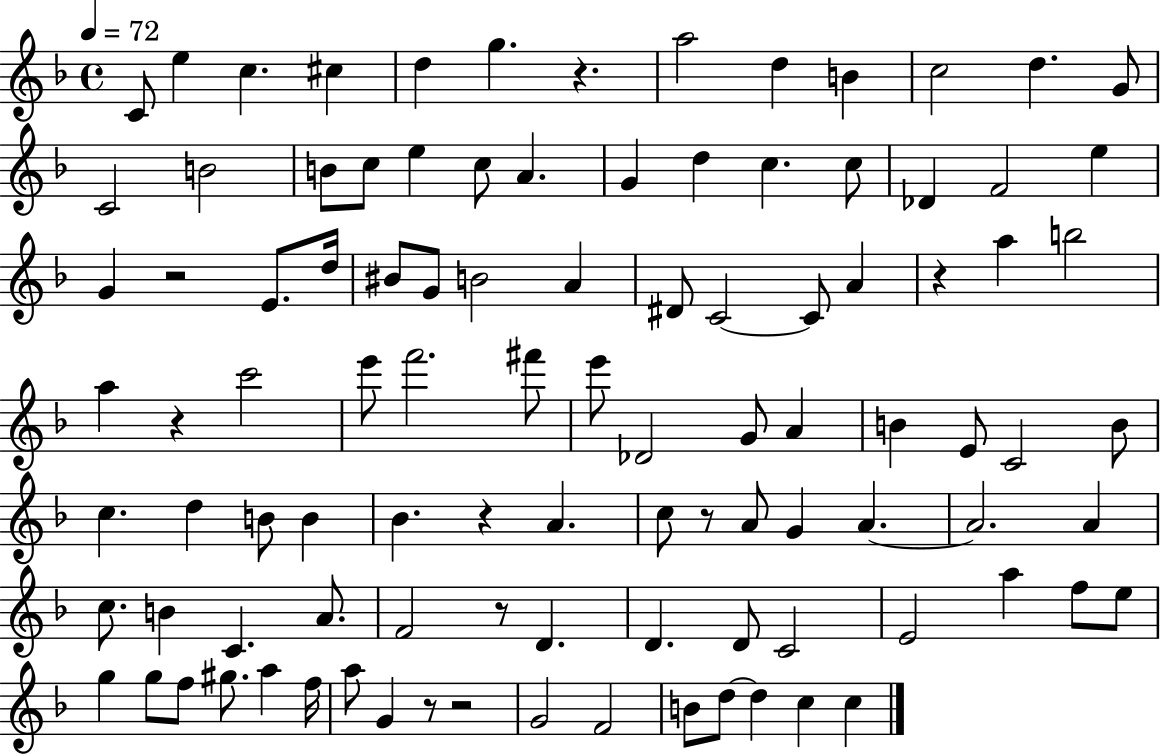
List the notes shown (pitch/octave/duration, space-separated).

C4/e E5/q C5/q. C#5/q D5/q G5/q. R/q. A5/h D5/q B4/q C5/h D5/q. G4/e C4/h B4/h B4/e C5/e E5/q C5/e A4/q. G4/q D5/q C5/q. C5/e Db4/q F4/h E5/q G4/q R/h E4/e. D5/s B#4/e G4/e B4/h A4/q D#4/e C4/h C4/e A4/q R/q A5/q B5/h A5/q R/q C6/h E6/e F6/h. F#6/e E6/e Db4/h G4/e A4/q B4/q E4/e C4/h B4/e C5/q. D5/q B4/e B4/q Bb4/q. R/q A4/q. C5/e R/e A4/e G4/q A4/q. A4/h. A4/q C5/e. B4/q C4/q. A4/e. F4/h R/e D4/q. D4/q. D4/e C4/h E4/h A5/q F5/e E5/e G5/q G5/e F5/e G#5/e. A5/q F5/s A5/e G4/q R/e R/h G4/h F4/h B4/e D5/e D5/q C5/q C5/q